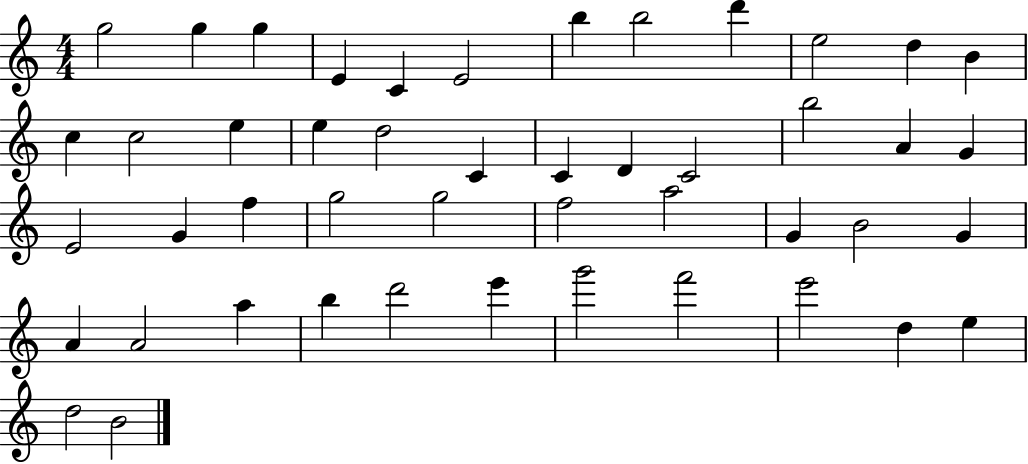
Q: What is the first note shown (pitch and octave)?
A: G5